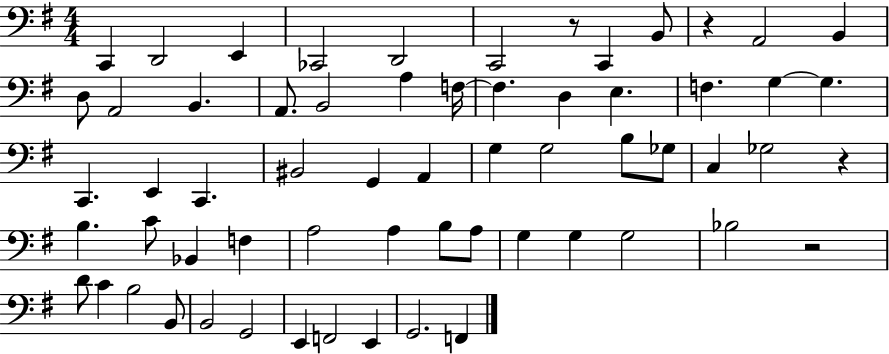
{
  \clef bass
  \numericTimeSignature
  \time 4/4
  \key g \major
  c,4 d,2 e,4 | ces,2 d,2 | c,2 r8 c,4 b,8 | r4 a,2 b,4 | \break d8 a,2 b,4. | a,8. b,2 a4 f16~ | f4. d4 e4. | f4. g4~ g4. | \break c,4. e,4 c,4. | bis,2 g,4 a,4 | g4 g2 b8 ges8 | c4 ges2 r4 | \break b4. c'8 bes,4 f4 | a2 a4 b8 a8 | g4 g4 g2 | bes2 r2 | \break d'8 c'4 b2 b,8 | b,2 g,2 | e,4 f,2 e,4 | g,2. f,4 | \break \bar "|."
}